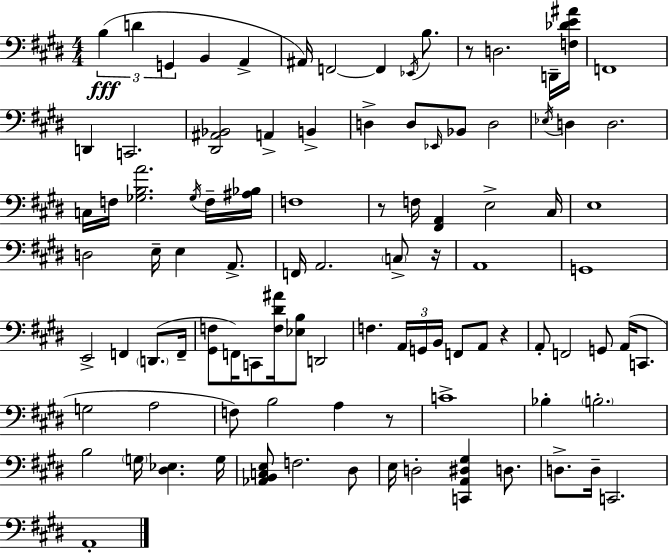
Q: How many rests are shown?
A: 5